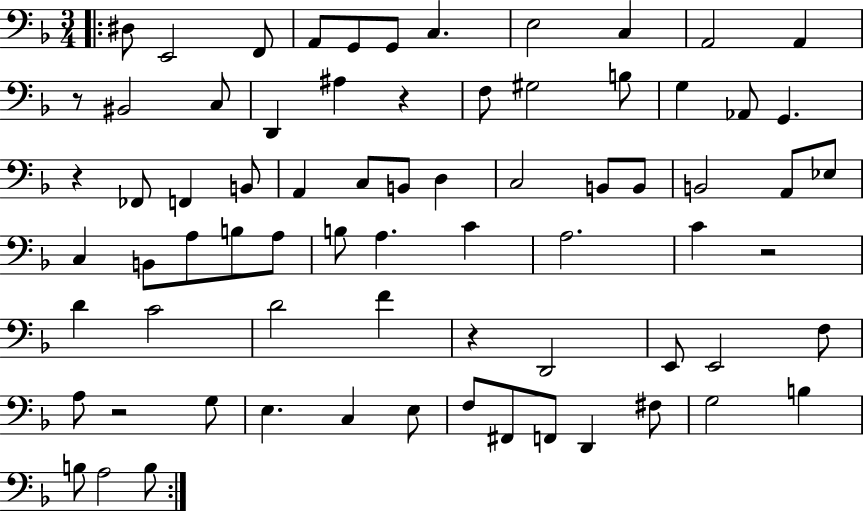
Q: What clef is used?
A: bass